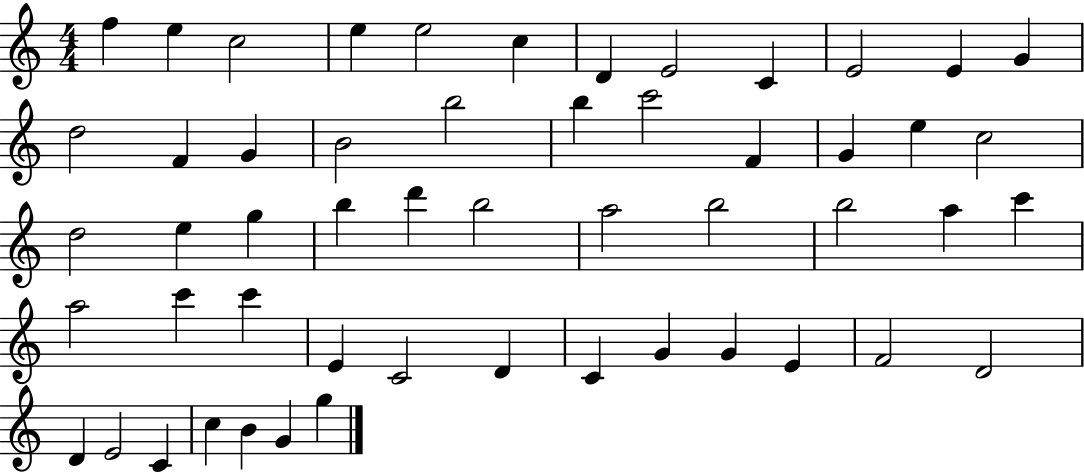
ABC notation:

X:1
T:
M:4/4
L:1/8
K:C
f2 e2 c4 | e2 e4 c2 | D2 E4 C2 | E4 E2 G2 |
d4 F2 G2 | B4 b4 | b2 c'4 F2 | G2 e2 c4 |
d4 e2 g2 | b2 d'2 b4 | a4 b4 | b4 a2 c'2 |
a4 c'2 c'2 | E2 C4 D2 | C2 G2 G2 E2 | F4 D4 |
D2 E4 C2 | c2 B2 G2 g2 |]